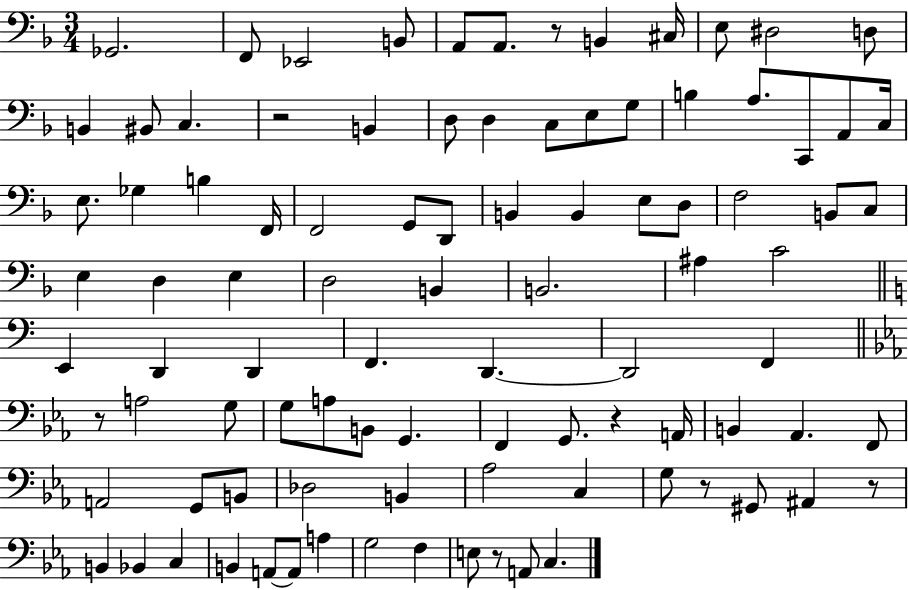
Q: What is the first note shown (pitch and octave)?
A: Gb2